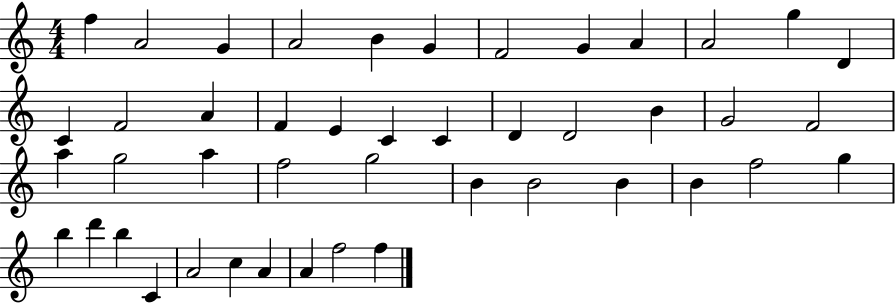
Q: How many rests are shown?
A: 0